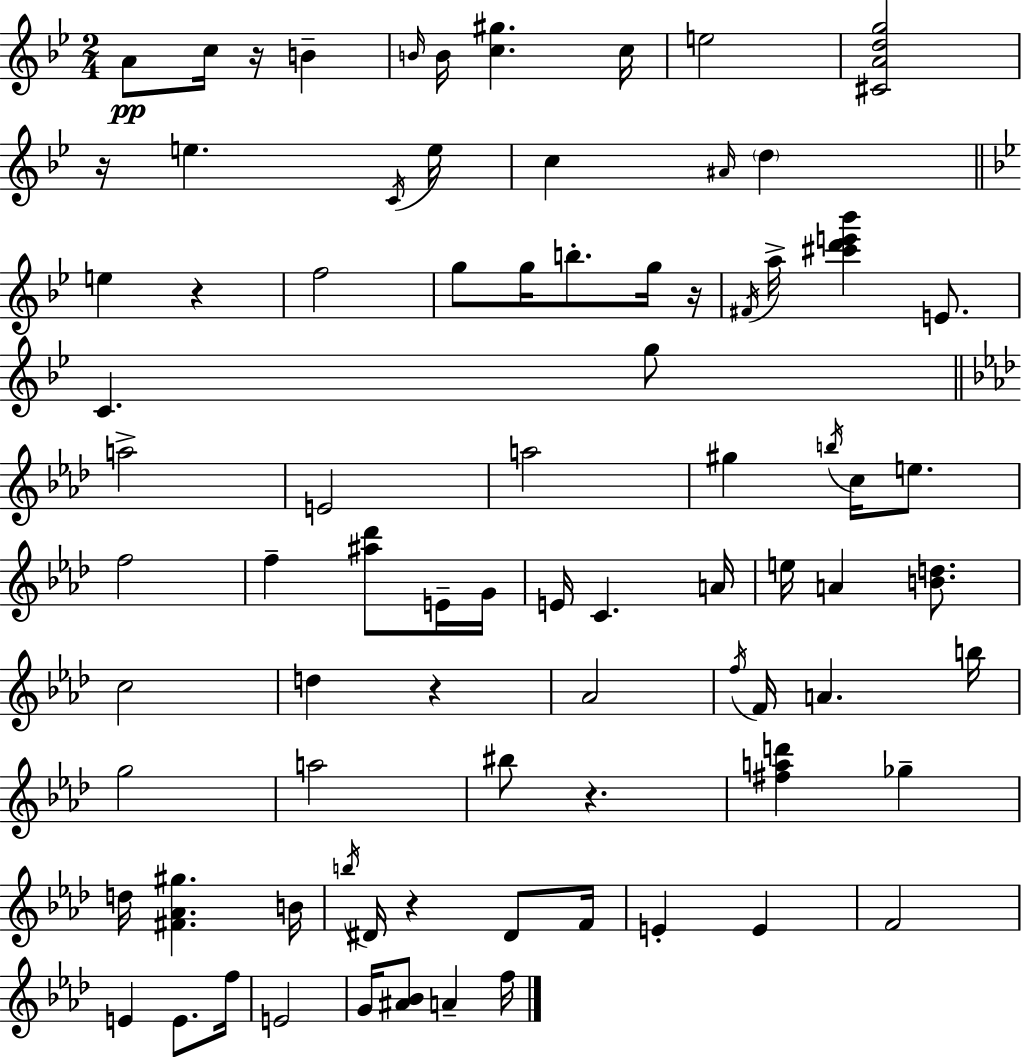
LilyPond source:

{
  \clef treble
  \numericTimeSignature
  \time 2/4
  \key g \minor
  a'8\pp c''16 r16 b'4-- | \grace { b'16 } b'16 <c'' gis''>4. c''16 | e''2 | <cis' a' d'' g''>2 | \break r16 e''4. \acciaccatura { c'16 } e''16 | c''4 \grace { ais'16 } \parenthesize d''4 | \bar "||" \break \key bes \major e''4 r4 | f''2 | g''8 g''16 b''8.-. g''16 r16 | \acciaccatura { fis'16 } a''16-> <cis''' d''' e''' bes'''>4 e'8. | \break c'4. g''8 | \bar "||" \break \key f \minor a''2-> | e'2 | a''2 | gis''4 \acciaccatura { b''16 } c''16 e''8. | \break f''2 | f''4-- <ais'' des'''>8 e'16-- g'16 | e'16 c'4. a'16 | e''16 a'4 <b' d''>8. | \break c''2 | d''4 r4 | aes'2 | \acciaccatura { f''16 } f'16 a'4. b''16 | \break g''2 | a''2 | bis''8 r4. | <fis'' a'' d'''>4 ges''4-- | \break d''16 <fis' aes' gis''>4. b'16 | \acciaccatura { b''16 } dis'16 r4 dis'8 f'16 | e'4-. e'4 | f'2 | \break e'4 e'8. f''16 | e'2 | g'16 <ais' bes'>8 a'4-- f''16 | \bar "|."
}